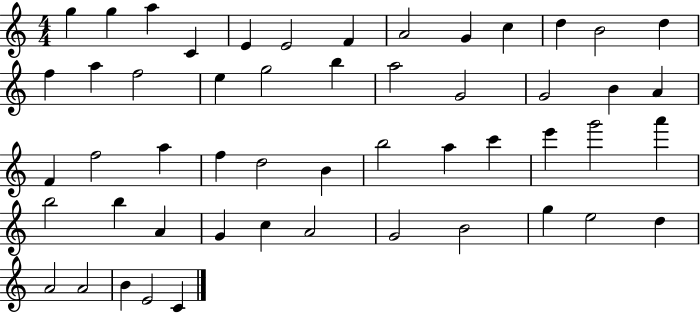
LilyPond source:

{
  \clef treble
  \numericTimeSignature
  \time 4/4
  \key c \major
  g''4 g''4 a''4 c'4 | e'4 e'2 f'4 | a'2 g'4 c''4 | d''4 b'2 d''4 | \break f''4 a''4 f''2 | e''4 g''2 b''4 | a''2 g'2 | g'2 b'4 a'4 | \break f'4 f''2 a''4 | f''4 d''2 b'4 | b''2 a''4 c'''4 | e'''4 g'''2 a'''4 | \break b''2 b''4 a'4 | g'4 c''4 a'2 | g'2 b'2 | g''4 e''2 d''4 | \break a'2 a'2 | b'4 e'2 c'4 | \bar "|."
}